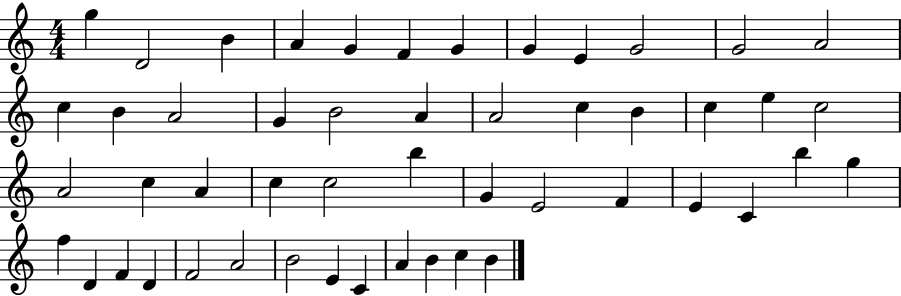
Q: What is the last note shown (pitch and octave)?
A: B4